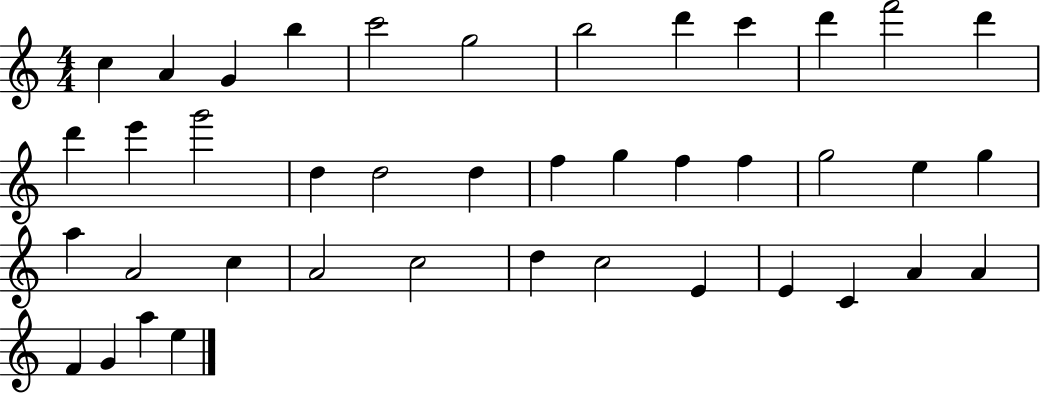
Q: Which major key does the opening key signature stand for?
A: C major